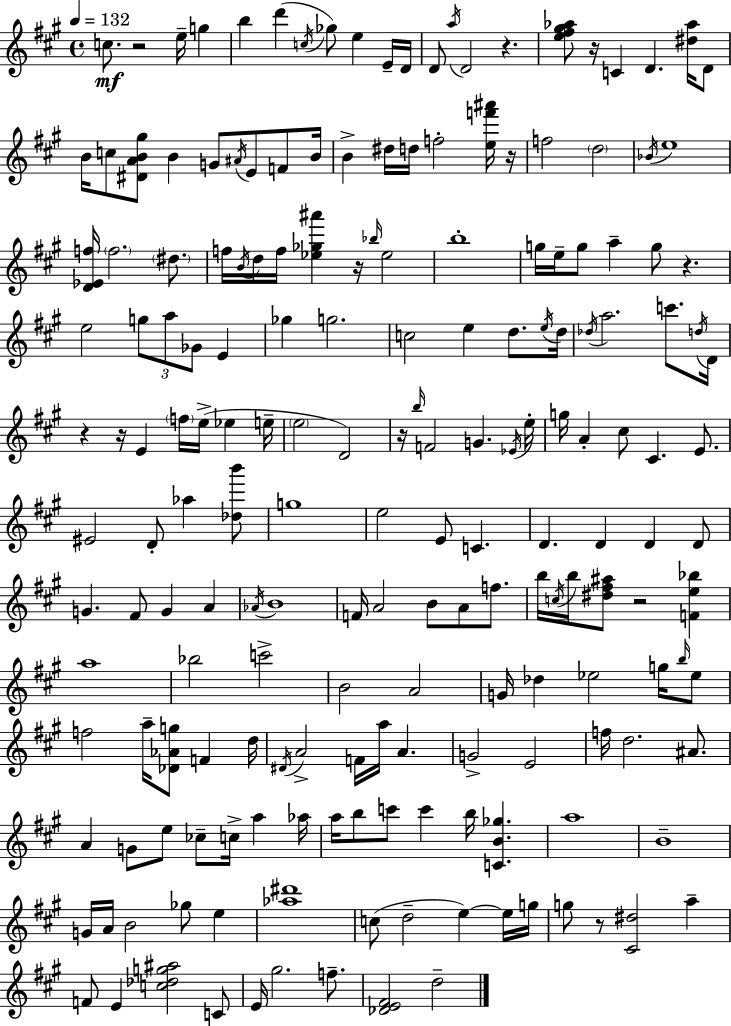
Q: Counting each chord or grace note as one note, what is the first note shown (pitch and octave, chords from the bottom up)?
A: C5